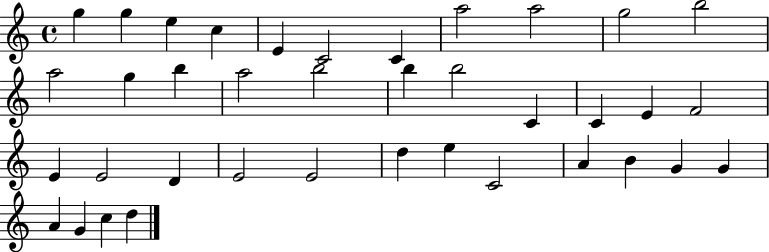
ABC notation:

X:1
T:
M:C
L:1/8
K:C
g2 g2 e2 c2 | E2 C4 C2 | a4 a4 | g4 b4 |
a4 g2 b2 | a4 b4 | b2 b4 C2 | C2 E2 F4 |
E2 E4 D2 | E4 E4 | d2 e2 C4 | A2 B2 G2 G2 |
A2 G2 c2 d2 |]